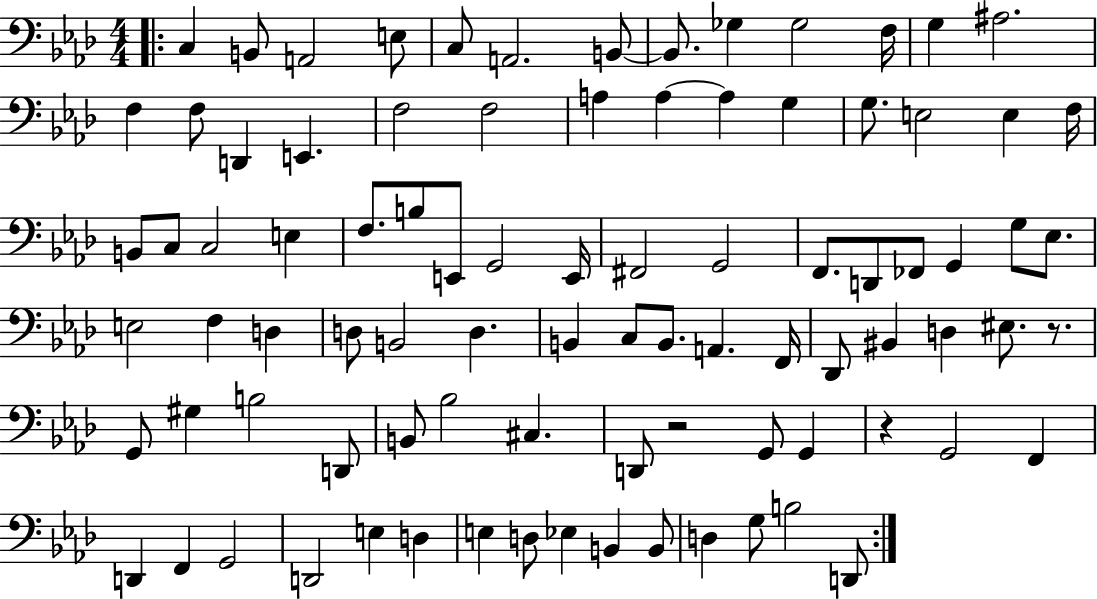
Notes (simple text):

C3/q B2/e A2/h E3/e C3/e A2/h. B2/e B2/e. Gb3/q Gb3/h F3/s G3/q A#3/h. F3/q F3/e D2/q E2/q. F3/h F3/h A3/q A3/q A3/q G3/q G3/e. E3/h E3/q F3/s B2/e C3/e C3/h E3/q F3/e. B3/e E2/e G2/h E2/s F#2/h G2/h F2/e. D2/e Fb2/e G2/q G3/e Eb3/e. E3/h F3/q D3/q D3/e B2/h D3/q. B2/q C3/e B2/e. A2/q. F2/s Db2/e B#2/q D3/q E#3/e. R/e. G2/e G#3/q B3/h D2/e B2/e Bb3/h C#3/q. D2/e R/h G2/e G2/q R/q G2/h F2/q D2/q F2/q G2/h D2/h E3/q D3/q E3/q D3/e Eb3/q B2/q B2/e D3/q G3/e B3/h D2/e